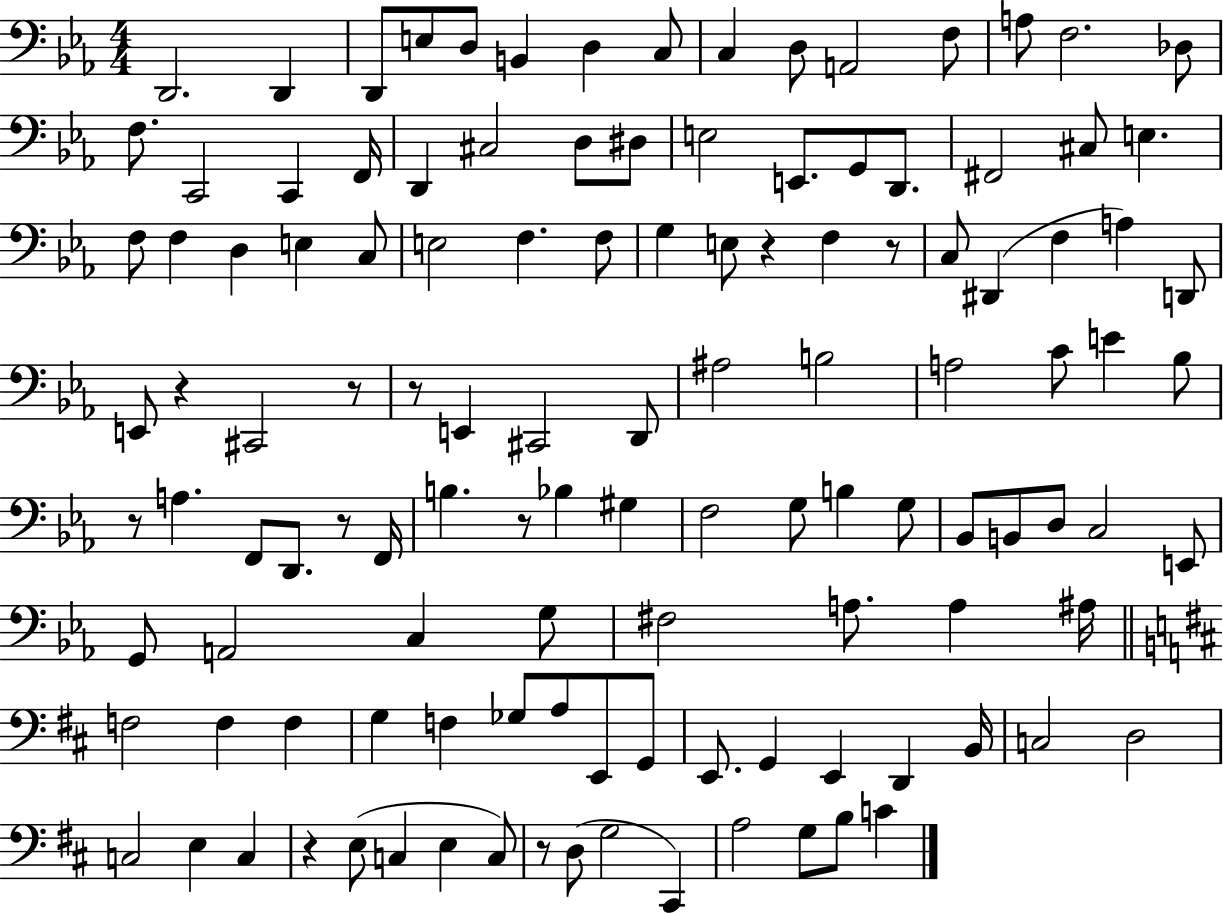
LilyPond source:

{
  \clef bass
  \numericTimeSignature
  \time 4/4
  \key ees \major
  d,2. d,4 | d,8 e8 d8 b,4 d4 c8 | c4 d8 a,2 f8 | a8 f2. des8 | \break f8. c,2 c,4 f,16 | d,4 cis2 d8 dis8 | e2 e,8. g,8 d,8. | fis,2 cis8 e4. | \break f8 f4 d4 e4 c8 | e2 f4. f8 | g4 e8 r4 f4 r8 | c8 dis,4( f4 a4) d,8 | \break e,8 r4 cis,2 r8 | r8 e,4 cis,2 d,8 | ais2 b2 | a2 c'8 e'4 bes8 | \break r8 a4. f,8 d,8. r8 f,16 | b4. r8 bes4 gis4 | f2 g8 b4 g8 | bes,8 b,8 d8 c2 e,8 | \break g,8 a,2 c4 g8 | fis2 a8. a4 ais16 | \bar "||" \break \key d \major f2 f4 f4 | g4 f4 ges8 a8 e,8 g,8 | e,8. g,4 e,4 d,4 b,16 | c2 d2 | \break c2 e4 c4 | r4 e8( c4 e4 c8) | r8 d8( g2 cis,4) | a2 g8 b8 c'4 | \break \bar "|."
}